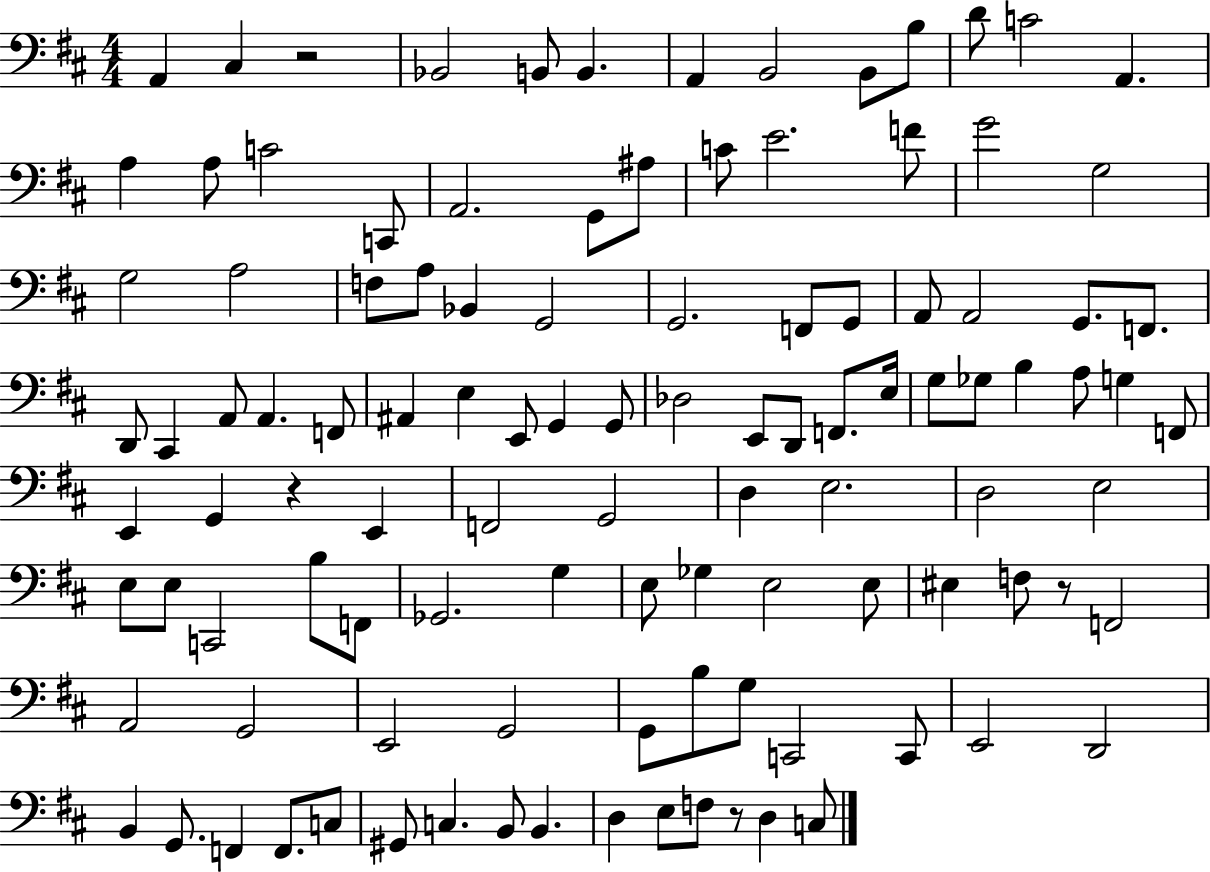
{
  \clef bass
  \numericTimeSignature
  \time 4/4
  \key d \major
  a,4 cis4 r2 | bes,2 b,8 b,4. | a,4 b,2 b,8 b8 | d'8 c'2 a,4. | \break a4 a8 c'2 c,8 | a,2. g,8 ais8 | c'8 e'2. f'8 | g'2 g2 | \break g2 a2 | f8 a8 bes,4 g,2 | g,2. f,8 g,8 | a,8 a,2 g,8. f,8. | \break d,8 cis,4 a,8 a,4. f,8 | ais,4 e4 e,8 g,4 g,8 | des2 e,8 d,8 f,8. e16 | g8 ges8 b4 a8 g4 f,8 | \break e,4 g,4 r4 e,4 | f,2 g,2 | d4 e2. | d2 e2 | \break e8 e8 c,2 b8 f,8 | ges,2. g4 | e8 ges4 e2 e8 | eis4 f8 r8 f,2 | \break a,2 g,2 | e,2 g,2 | g,8 b8 g8 c,2 c,8 | e,2 d,2 | \break b,4 g,8. f,4 f,8. c8 | gis,8 c4. b,8 b,4. | d4 e8 f8 r8 d4 c8 | \bar "|."
}